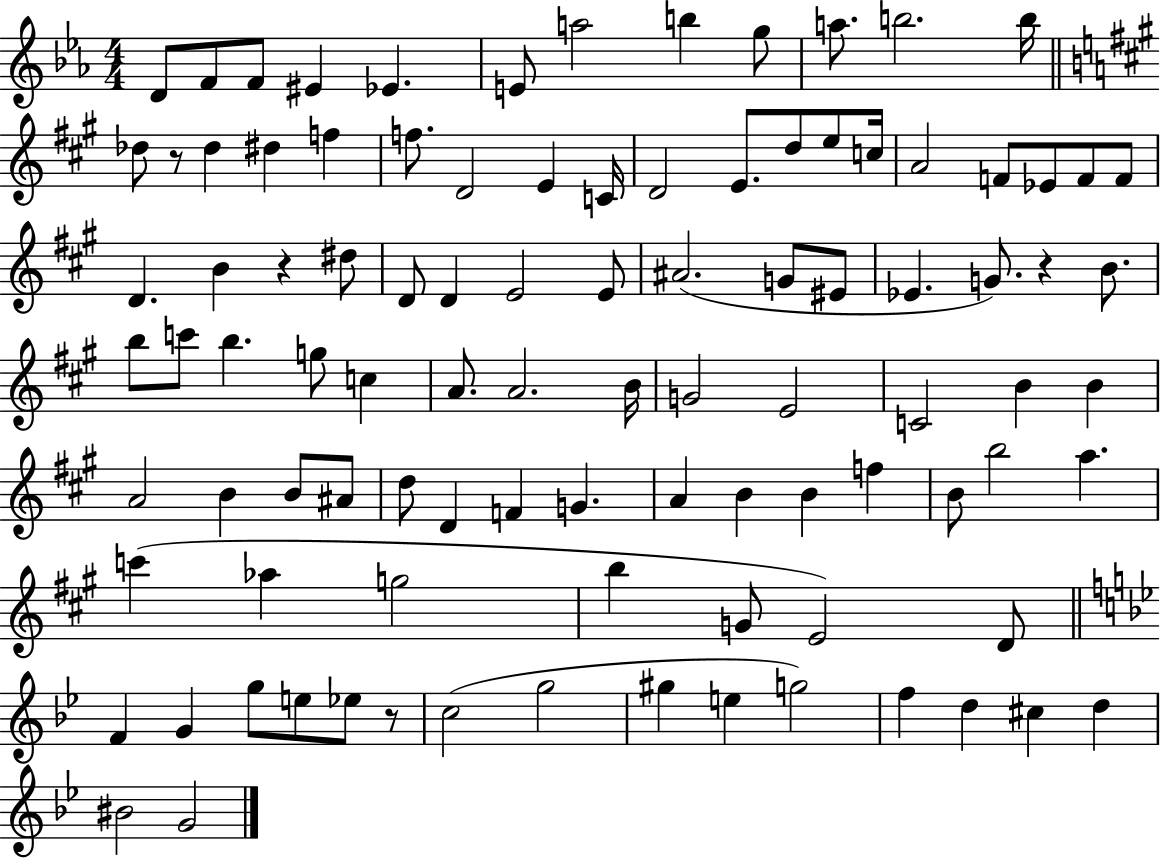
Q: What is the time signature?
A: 4/4